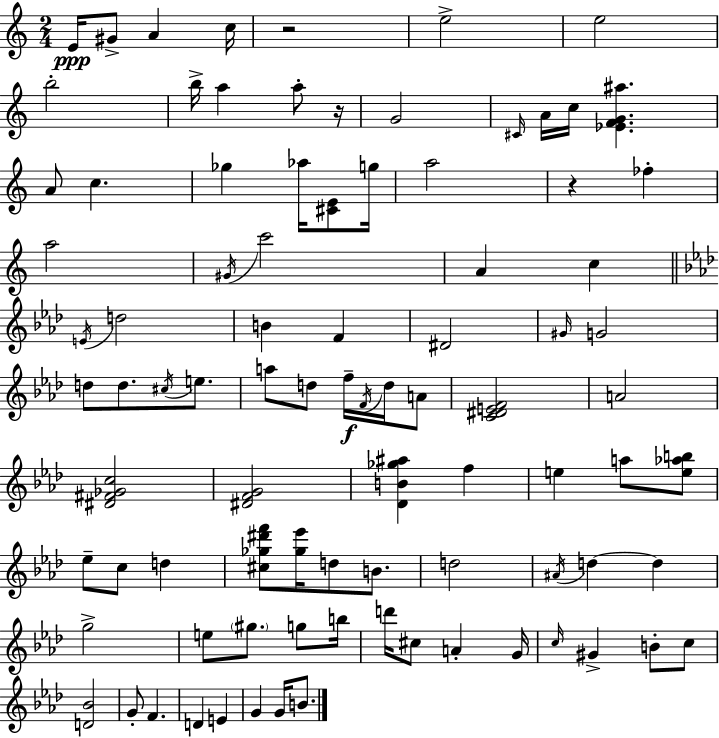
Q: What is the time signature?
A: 2/4